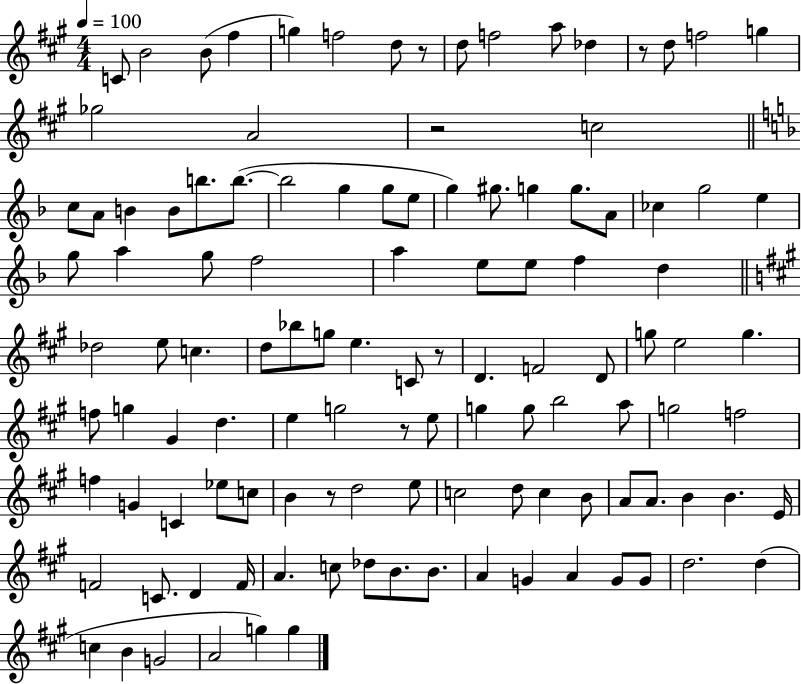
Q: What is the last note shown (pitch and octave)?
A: G5